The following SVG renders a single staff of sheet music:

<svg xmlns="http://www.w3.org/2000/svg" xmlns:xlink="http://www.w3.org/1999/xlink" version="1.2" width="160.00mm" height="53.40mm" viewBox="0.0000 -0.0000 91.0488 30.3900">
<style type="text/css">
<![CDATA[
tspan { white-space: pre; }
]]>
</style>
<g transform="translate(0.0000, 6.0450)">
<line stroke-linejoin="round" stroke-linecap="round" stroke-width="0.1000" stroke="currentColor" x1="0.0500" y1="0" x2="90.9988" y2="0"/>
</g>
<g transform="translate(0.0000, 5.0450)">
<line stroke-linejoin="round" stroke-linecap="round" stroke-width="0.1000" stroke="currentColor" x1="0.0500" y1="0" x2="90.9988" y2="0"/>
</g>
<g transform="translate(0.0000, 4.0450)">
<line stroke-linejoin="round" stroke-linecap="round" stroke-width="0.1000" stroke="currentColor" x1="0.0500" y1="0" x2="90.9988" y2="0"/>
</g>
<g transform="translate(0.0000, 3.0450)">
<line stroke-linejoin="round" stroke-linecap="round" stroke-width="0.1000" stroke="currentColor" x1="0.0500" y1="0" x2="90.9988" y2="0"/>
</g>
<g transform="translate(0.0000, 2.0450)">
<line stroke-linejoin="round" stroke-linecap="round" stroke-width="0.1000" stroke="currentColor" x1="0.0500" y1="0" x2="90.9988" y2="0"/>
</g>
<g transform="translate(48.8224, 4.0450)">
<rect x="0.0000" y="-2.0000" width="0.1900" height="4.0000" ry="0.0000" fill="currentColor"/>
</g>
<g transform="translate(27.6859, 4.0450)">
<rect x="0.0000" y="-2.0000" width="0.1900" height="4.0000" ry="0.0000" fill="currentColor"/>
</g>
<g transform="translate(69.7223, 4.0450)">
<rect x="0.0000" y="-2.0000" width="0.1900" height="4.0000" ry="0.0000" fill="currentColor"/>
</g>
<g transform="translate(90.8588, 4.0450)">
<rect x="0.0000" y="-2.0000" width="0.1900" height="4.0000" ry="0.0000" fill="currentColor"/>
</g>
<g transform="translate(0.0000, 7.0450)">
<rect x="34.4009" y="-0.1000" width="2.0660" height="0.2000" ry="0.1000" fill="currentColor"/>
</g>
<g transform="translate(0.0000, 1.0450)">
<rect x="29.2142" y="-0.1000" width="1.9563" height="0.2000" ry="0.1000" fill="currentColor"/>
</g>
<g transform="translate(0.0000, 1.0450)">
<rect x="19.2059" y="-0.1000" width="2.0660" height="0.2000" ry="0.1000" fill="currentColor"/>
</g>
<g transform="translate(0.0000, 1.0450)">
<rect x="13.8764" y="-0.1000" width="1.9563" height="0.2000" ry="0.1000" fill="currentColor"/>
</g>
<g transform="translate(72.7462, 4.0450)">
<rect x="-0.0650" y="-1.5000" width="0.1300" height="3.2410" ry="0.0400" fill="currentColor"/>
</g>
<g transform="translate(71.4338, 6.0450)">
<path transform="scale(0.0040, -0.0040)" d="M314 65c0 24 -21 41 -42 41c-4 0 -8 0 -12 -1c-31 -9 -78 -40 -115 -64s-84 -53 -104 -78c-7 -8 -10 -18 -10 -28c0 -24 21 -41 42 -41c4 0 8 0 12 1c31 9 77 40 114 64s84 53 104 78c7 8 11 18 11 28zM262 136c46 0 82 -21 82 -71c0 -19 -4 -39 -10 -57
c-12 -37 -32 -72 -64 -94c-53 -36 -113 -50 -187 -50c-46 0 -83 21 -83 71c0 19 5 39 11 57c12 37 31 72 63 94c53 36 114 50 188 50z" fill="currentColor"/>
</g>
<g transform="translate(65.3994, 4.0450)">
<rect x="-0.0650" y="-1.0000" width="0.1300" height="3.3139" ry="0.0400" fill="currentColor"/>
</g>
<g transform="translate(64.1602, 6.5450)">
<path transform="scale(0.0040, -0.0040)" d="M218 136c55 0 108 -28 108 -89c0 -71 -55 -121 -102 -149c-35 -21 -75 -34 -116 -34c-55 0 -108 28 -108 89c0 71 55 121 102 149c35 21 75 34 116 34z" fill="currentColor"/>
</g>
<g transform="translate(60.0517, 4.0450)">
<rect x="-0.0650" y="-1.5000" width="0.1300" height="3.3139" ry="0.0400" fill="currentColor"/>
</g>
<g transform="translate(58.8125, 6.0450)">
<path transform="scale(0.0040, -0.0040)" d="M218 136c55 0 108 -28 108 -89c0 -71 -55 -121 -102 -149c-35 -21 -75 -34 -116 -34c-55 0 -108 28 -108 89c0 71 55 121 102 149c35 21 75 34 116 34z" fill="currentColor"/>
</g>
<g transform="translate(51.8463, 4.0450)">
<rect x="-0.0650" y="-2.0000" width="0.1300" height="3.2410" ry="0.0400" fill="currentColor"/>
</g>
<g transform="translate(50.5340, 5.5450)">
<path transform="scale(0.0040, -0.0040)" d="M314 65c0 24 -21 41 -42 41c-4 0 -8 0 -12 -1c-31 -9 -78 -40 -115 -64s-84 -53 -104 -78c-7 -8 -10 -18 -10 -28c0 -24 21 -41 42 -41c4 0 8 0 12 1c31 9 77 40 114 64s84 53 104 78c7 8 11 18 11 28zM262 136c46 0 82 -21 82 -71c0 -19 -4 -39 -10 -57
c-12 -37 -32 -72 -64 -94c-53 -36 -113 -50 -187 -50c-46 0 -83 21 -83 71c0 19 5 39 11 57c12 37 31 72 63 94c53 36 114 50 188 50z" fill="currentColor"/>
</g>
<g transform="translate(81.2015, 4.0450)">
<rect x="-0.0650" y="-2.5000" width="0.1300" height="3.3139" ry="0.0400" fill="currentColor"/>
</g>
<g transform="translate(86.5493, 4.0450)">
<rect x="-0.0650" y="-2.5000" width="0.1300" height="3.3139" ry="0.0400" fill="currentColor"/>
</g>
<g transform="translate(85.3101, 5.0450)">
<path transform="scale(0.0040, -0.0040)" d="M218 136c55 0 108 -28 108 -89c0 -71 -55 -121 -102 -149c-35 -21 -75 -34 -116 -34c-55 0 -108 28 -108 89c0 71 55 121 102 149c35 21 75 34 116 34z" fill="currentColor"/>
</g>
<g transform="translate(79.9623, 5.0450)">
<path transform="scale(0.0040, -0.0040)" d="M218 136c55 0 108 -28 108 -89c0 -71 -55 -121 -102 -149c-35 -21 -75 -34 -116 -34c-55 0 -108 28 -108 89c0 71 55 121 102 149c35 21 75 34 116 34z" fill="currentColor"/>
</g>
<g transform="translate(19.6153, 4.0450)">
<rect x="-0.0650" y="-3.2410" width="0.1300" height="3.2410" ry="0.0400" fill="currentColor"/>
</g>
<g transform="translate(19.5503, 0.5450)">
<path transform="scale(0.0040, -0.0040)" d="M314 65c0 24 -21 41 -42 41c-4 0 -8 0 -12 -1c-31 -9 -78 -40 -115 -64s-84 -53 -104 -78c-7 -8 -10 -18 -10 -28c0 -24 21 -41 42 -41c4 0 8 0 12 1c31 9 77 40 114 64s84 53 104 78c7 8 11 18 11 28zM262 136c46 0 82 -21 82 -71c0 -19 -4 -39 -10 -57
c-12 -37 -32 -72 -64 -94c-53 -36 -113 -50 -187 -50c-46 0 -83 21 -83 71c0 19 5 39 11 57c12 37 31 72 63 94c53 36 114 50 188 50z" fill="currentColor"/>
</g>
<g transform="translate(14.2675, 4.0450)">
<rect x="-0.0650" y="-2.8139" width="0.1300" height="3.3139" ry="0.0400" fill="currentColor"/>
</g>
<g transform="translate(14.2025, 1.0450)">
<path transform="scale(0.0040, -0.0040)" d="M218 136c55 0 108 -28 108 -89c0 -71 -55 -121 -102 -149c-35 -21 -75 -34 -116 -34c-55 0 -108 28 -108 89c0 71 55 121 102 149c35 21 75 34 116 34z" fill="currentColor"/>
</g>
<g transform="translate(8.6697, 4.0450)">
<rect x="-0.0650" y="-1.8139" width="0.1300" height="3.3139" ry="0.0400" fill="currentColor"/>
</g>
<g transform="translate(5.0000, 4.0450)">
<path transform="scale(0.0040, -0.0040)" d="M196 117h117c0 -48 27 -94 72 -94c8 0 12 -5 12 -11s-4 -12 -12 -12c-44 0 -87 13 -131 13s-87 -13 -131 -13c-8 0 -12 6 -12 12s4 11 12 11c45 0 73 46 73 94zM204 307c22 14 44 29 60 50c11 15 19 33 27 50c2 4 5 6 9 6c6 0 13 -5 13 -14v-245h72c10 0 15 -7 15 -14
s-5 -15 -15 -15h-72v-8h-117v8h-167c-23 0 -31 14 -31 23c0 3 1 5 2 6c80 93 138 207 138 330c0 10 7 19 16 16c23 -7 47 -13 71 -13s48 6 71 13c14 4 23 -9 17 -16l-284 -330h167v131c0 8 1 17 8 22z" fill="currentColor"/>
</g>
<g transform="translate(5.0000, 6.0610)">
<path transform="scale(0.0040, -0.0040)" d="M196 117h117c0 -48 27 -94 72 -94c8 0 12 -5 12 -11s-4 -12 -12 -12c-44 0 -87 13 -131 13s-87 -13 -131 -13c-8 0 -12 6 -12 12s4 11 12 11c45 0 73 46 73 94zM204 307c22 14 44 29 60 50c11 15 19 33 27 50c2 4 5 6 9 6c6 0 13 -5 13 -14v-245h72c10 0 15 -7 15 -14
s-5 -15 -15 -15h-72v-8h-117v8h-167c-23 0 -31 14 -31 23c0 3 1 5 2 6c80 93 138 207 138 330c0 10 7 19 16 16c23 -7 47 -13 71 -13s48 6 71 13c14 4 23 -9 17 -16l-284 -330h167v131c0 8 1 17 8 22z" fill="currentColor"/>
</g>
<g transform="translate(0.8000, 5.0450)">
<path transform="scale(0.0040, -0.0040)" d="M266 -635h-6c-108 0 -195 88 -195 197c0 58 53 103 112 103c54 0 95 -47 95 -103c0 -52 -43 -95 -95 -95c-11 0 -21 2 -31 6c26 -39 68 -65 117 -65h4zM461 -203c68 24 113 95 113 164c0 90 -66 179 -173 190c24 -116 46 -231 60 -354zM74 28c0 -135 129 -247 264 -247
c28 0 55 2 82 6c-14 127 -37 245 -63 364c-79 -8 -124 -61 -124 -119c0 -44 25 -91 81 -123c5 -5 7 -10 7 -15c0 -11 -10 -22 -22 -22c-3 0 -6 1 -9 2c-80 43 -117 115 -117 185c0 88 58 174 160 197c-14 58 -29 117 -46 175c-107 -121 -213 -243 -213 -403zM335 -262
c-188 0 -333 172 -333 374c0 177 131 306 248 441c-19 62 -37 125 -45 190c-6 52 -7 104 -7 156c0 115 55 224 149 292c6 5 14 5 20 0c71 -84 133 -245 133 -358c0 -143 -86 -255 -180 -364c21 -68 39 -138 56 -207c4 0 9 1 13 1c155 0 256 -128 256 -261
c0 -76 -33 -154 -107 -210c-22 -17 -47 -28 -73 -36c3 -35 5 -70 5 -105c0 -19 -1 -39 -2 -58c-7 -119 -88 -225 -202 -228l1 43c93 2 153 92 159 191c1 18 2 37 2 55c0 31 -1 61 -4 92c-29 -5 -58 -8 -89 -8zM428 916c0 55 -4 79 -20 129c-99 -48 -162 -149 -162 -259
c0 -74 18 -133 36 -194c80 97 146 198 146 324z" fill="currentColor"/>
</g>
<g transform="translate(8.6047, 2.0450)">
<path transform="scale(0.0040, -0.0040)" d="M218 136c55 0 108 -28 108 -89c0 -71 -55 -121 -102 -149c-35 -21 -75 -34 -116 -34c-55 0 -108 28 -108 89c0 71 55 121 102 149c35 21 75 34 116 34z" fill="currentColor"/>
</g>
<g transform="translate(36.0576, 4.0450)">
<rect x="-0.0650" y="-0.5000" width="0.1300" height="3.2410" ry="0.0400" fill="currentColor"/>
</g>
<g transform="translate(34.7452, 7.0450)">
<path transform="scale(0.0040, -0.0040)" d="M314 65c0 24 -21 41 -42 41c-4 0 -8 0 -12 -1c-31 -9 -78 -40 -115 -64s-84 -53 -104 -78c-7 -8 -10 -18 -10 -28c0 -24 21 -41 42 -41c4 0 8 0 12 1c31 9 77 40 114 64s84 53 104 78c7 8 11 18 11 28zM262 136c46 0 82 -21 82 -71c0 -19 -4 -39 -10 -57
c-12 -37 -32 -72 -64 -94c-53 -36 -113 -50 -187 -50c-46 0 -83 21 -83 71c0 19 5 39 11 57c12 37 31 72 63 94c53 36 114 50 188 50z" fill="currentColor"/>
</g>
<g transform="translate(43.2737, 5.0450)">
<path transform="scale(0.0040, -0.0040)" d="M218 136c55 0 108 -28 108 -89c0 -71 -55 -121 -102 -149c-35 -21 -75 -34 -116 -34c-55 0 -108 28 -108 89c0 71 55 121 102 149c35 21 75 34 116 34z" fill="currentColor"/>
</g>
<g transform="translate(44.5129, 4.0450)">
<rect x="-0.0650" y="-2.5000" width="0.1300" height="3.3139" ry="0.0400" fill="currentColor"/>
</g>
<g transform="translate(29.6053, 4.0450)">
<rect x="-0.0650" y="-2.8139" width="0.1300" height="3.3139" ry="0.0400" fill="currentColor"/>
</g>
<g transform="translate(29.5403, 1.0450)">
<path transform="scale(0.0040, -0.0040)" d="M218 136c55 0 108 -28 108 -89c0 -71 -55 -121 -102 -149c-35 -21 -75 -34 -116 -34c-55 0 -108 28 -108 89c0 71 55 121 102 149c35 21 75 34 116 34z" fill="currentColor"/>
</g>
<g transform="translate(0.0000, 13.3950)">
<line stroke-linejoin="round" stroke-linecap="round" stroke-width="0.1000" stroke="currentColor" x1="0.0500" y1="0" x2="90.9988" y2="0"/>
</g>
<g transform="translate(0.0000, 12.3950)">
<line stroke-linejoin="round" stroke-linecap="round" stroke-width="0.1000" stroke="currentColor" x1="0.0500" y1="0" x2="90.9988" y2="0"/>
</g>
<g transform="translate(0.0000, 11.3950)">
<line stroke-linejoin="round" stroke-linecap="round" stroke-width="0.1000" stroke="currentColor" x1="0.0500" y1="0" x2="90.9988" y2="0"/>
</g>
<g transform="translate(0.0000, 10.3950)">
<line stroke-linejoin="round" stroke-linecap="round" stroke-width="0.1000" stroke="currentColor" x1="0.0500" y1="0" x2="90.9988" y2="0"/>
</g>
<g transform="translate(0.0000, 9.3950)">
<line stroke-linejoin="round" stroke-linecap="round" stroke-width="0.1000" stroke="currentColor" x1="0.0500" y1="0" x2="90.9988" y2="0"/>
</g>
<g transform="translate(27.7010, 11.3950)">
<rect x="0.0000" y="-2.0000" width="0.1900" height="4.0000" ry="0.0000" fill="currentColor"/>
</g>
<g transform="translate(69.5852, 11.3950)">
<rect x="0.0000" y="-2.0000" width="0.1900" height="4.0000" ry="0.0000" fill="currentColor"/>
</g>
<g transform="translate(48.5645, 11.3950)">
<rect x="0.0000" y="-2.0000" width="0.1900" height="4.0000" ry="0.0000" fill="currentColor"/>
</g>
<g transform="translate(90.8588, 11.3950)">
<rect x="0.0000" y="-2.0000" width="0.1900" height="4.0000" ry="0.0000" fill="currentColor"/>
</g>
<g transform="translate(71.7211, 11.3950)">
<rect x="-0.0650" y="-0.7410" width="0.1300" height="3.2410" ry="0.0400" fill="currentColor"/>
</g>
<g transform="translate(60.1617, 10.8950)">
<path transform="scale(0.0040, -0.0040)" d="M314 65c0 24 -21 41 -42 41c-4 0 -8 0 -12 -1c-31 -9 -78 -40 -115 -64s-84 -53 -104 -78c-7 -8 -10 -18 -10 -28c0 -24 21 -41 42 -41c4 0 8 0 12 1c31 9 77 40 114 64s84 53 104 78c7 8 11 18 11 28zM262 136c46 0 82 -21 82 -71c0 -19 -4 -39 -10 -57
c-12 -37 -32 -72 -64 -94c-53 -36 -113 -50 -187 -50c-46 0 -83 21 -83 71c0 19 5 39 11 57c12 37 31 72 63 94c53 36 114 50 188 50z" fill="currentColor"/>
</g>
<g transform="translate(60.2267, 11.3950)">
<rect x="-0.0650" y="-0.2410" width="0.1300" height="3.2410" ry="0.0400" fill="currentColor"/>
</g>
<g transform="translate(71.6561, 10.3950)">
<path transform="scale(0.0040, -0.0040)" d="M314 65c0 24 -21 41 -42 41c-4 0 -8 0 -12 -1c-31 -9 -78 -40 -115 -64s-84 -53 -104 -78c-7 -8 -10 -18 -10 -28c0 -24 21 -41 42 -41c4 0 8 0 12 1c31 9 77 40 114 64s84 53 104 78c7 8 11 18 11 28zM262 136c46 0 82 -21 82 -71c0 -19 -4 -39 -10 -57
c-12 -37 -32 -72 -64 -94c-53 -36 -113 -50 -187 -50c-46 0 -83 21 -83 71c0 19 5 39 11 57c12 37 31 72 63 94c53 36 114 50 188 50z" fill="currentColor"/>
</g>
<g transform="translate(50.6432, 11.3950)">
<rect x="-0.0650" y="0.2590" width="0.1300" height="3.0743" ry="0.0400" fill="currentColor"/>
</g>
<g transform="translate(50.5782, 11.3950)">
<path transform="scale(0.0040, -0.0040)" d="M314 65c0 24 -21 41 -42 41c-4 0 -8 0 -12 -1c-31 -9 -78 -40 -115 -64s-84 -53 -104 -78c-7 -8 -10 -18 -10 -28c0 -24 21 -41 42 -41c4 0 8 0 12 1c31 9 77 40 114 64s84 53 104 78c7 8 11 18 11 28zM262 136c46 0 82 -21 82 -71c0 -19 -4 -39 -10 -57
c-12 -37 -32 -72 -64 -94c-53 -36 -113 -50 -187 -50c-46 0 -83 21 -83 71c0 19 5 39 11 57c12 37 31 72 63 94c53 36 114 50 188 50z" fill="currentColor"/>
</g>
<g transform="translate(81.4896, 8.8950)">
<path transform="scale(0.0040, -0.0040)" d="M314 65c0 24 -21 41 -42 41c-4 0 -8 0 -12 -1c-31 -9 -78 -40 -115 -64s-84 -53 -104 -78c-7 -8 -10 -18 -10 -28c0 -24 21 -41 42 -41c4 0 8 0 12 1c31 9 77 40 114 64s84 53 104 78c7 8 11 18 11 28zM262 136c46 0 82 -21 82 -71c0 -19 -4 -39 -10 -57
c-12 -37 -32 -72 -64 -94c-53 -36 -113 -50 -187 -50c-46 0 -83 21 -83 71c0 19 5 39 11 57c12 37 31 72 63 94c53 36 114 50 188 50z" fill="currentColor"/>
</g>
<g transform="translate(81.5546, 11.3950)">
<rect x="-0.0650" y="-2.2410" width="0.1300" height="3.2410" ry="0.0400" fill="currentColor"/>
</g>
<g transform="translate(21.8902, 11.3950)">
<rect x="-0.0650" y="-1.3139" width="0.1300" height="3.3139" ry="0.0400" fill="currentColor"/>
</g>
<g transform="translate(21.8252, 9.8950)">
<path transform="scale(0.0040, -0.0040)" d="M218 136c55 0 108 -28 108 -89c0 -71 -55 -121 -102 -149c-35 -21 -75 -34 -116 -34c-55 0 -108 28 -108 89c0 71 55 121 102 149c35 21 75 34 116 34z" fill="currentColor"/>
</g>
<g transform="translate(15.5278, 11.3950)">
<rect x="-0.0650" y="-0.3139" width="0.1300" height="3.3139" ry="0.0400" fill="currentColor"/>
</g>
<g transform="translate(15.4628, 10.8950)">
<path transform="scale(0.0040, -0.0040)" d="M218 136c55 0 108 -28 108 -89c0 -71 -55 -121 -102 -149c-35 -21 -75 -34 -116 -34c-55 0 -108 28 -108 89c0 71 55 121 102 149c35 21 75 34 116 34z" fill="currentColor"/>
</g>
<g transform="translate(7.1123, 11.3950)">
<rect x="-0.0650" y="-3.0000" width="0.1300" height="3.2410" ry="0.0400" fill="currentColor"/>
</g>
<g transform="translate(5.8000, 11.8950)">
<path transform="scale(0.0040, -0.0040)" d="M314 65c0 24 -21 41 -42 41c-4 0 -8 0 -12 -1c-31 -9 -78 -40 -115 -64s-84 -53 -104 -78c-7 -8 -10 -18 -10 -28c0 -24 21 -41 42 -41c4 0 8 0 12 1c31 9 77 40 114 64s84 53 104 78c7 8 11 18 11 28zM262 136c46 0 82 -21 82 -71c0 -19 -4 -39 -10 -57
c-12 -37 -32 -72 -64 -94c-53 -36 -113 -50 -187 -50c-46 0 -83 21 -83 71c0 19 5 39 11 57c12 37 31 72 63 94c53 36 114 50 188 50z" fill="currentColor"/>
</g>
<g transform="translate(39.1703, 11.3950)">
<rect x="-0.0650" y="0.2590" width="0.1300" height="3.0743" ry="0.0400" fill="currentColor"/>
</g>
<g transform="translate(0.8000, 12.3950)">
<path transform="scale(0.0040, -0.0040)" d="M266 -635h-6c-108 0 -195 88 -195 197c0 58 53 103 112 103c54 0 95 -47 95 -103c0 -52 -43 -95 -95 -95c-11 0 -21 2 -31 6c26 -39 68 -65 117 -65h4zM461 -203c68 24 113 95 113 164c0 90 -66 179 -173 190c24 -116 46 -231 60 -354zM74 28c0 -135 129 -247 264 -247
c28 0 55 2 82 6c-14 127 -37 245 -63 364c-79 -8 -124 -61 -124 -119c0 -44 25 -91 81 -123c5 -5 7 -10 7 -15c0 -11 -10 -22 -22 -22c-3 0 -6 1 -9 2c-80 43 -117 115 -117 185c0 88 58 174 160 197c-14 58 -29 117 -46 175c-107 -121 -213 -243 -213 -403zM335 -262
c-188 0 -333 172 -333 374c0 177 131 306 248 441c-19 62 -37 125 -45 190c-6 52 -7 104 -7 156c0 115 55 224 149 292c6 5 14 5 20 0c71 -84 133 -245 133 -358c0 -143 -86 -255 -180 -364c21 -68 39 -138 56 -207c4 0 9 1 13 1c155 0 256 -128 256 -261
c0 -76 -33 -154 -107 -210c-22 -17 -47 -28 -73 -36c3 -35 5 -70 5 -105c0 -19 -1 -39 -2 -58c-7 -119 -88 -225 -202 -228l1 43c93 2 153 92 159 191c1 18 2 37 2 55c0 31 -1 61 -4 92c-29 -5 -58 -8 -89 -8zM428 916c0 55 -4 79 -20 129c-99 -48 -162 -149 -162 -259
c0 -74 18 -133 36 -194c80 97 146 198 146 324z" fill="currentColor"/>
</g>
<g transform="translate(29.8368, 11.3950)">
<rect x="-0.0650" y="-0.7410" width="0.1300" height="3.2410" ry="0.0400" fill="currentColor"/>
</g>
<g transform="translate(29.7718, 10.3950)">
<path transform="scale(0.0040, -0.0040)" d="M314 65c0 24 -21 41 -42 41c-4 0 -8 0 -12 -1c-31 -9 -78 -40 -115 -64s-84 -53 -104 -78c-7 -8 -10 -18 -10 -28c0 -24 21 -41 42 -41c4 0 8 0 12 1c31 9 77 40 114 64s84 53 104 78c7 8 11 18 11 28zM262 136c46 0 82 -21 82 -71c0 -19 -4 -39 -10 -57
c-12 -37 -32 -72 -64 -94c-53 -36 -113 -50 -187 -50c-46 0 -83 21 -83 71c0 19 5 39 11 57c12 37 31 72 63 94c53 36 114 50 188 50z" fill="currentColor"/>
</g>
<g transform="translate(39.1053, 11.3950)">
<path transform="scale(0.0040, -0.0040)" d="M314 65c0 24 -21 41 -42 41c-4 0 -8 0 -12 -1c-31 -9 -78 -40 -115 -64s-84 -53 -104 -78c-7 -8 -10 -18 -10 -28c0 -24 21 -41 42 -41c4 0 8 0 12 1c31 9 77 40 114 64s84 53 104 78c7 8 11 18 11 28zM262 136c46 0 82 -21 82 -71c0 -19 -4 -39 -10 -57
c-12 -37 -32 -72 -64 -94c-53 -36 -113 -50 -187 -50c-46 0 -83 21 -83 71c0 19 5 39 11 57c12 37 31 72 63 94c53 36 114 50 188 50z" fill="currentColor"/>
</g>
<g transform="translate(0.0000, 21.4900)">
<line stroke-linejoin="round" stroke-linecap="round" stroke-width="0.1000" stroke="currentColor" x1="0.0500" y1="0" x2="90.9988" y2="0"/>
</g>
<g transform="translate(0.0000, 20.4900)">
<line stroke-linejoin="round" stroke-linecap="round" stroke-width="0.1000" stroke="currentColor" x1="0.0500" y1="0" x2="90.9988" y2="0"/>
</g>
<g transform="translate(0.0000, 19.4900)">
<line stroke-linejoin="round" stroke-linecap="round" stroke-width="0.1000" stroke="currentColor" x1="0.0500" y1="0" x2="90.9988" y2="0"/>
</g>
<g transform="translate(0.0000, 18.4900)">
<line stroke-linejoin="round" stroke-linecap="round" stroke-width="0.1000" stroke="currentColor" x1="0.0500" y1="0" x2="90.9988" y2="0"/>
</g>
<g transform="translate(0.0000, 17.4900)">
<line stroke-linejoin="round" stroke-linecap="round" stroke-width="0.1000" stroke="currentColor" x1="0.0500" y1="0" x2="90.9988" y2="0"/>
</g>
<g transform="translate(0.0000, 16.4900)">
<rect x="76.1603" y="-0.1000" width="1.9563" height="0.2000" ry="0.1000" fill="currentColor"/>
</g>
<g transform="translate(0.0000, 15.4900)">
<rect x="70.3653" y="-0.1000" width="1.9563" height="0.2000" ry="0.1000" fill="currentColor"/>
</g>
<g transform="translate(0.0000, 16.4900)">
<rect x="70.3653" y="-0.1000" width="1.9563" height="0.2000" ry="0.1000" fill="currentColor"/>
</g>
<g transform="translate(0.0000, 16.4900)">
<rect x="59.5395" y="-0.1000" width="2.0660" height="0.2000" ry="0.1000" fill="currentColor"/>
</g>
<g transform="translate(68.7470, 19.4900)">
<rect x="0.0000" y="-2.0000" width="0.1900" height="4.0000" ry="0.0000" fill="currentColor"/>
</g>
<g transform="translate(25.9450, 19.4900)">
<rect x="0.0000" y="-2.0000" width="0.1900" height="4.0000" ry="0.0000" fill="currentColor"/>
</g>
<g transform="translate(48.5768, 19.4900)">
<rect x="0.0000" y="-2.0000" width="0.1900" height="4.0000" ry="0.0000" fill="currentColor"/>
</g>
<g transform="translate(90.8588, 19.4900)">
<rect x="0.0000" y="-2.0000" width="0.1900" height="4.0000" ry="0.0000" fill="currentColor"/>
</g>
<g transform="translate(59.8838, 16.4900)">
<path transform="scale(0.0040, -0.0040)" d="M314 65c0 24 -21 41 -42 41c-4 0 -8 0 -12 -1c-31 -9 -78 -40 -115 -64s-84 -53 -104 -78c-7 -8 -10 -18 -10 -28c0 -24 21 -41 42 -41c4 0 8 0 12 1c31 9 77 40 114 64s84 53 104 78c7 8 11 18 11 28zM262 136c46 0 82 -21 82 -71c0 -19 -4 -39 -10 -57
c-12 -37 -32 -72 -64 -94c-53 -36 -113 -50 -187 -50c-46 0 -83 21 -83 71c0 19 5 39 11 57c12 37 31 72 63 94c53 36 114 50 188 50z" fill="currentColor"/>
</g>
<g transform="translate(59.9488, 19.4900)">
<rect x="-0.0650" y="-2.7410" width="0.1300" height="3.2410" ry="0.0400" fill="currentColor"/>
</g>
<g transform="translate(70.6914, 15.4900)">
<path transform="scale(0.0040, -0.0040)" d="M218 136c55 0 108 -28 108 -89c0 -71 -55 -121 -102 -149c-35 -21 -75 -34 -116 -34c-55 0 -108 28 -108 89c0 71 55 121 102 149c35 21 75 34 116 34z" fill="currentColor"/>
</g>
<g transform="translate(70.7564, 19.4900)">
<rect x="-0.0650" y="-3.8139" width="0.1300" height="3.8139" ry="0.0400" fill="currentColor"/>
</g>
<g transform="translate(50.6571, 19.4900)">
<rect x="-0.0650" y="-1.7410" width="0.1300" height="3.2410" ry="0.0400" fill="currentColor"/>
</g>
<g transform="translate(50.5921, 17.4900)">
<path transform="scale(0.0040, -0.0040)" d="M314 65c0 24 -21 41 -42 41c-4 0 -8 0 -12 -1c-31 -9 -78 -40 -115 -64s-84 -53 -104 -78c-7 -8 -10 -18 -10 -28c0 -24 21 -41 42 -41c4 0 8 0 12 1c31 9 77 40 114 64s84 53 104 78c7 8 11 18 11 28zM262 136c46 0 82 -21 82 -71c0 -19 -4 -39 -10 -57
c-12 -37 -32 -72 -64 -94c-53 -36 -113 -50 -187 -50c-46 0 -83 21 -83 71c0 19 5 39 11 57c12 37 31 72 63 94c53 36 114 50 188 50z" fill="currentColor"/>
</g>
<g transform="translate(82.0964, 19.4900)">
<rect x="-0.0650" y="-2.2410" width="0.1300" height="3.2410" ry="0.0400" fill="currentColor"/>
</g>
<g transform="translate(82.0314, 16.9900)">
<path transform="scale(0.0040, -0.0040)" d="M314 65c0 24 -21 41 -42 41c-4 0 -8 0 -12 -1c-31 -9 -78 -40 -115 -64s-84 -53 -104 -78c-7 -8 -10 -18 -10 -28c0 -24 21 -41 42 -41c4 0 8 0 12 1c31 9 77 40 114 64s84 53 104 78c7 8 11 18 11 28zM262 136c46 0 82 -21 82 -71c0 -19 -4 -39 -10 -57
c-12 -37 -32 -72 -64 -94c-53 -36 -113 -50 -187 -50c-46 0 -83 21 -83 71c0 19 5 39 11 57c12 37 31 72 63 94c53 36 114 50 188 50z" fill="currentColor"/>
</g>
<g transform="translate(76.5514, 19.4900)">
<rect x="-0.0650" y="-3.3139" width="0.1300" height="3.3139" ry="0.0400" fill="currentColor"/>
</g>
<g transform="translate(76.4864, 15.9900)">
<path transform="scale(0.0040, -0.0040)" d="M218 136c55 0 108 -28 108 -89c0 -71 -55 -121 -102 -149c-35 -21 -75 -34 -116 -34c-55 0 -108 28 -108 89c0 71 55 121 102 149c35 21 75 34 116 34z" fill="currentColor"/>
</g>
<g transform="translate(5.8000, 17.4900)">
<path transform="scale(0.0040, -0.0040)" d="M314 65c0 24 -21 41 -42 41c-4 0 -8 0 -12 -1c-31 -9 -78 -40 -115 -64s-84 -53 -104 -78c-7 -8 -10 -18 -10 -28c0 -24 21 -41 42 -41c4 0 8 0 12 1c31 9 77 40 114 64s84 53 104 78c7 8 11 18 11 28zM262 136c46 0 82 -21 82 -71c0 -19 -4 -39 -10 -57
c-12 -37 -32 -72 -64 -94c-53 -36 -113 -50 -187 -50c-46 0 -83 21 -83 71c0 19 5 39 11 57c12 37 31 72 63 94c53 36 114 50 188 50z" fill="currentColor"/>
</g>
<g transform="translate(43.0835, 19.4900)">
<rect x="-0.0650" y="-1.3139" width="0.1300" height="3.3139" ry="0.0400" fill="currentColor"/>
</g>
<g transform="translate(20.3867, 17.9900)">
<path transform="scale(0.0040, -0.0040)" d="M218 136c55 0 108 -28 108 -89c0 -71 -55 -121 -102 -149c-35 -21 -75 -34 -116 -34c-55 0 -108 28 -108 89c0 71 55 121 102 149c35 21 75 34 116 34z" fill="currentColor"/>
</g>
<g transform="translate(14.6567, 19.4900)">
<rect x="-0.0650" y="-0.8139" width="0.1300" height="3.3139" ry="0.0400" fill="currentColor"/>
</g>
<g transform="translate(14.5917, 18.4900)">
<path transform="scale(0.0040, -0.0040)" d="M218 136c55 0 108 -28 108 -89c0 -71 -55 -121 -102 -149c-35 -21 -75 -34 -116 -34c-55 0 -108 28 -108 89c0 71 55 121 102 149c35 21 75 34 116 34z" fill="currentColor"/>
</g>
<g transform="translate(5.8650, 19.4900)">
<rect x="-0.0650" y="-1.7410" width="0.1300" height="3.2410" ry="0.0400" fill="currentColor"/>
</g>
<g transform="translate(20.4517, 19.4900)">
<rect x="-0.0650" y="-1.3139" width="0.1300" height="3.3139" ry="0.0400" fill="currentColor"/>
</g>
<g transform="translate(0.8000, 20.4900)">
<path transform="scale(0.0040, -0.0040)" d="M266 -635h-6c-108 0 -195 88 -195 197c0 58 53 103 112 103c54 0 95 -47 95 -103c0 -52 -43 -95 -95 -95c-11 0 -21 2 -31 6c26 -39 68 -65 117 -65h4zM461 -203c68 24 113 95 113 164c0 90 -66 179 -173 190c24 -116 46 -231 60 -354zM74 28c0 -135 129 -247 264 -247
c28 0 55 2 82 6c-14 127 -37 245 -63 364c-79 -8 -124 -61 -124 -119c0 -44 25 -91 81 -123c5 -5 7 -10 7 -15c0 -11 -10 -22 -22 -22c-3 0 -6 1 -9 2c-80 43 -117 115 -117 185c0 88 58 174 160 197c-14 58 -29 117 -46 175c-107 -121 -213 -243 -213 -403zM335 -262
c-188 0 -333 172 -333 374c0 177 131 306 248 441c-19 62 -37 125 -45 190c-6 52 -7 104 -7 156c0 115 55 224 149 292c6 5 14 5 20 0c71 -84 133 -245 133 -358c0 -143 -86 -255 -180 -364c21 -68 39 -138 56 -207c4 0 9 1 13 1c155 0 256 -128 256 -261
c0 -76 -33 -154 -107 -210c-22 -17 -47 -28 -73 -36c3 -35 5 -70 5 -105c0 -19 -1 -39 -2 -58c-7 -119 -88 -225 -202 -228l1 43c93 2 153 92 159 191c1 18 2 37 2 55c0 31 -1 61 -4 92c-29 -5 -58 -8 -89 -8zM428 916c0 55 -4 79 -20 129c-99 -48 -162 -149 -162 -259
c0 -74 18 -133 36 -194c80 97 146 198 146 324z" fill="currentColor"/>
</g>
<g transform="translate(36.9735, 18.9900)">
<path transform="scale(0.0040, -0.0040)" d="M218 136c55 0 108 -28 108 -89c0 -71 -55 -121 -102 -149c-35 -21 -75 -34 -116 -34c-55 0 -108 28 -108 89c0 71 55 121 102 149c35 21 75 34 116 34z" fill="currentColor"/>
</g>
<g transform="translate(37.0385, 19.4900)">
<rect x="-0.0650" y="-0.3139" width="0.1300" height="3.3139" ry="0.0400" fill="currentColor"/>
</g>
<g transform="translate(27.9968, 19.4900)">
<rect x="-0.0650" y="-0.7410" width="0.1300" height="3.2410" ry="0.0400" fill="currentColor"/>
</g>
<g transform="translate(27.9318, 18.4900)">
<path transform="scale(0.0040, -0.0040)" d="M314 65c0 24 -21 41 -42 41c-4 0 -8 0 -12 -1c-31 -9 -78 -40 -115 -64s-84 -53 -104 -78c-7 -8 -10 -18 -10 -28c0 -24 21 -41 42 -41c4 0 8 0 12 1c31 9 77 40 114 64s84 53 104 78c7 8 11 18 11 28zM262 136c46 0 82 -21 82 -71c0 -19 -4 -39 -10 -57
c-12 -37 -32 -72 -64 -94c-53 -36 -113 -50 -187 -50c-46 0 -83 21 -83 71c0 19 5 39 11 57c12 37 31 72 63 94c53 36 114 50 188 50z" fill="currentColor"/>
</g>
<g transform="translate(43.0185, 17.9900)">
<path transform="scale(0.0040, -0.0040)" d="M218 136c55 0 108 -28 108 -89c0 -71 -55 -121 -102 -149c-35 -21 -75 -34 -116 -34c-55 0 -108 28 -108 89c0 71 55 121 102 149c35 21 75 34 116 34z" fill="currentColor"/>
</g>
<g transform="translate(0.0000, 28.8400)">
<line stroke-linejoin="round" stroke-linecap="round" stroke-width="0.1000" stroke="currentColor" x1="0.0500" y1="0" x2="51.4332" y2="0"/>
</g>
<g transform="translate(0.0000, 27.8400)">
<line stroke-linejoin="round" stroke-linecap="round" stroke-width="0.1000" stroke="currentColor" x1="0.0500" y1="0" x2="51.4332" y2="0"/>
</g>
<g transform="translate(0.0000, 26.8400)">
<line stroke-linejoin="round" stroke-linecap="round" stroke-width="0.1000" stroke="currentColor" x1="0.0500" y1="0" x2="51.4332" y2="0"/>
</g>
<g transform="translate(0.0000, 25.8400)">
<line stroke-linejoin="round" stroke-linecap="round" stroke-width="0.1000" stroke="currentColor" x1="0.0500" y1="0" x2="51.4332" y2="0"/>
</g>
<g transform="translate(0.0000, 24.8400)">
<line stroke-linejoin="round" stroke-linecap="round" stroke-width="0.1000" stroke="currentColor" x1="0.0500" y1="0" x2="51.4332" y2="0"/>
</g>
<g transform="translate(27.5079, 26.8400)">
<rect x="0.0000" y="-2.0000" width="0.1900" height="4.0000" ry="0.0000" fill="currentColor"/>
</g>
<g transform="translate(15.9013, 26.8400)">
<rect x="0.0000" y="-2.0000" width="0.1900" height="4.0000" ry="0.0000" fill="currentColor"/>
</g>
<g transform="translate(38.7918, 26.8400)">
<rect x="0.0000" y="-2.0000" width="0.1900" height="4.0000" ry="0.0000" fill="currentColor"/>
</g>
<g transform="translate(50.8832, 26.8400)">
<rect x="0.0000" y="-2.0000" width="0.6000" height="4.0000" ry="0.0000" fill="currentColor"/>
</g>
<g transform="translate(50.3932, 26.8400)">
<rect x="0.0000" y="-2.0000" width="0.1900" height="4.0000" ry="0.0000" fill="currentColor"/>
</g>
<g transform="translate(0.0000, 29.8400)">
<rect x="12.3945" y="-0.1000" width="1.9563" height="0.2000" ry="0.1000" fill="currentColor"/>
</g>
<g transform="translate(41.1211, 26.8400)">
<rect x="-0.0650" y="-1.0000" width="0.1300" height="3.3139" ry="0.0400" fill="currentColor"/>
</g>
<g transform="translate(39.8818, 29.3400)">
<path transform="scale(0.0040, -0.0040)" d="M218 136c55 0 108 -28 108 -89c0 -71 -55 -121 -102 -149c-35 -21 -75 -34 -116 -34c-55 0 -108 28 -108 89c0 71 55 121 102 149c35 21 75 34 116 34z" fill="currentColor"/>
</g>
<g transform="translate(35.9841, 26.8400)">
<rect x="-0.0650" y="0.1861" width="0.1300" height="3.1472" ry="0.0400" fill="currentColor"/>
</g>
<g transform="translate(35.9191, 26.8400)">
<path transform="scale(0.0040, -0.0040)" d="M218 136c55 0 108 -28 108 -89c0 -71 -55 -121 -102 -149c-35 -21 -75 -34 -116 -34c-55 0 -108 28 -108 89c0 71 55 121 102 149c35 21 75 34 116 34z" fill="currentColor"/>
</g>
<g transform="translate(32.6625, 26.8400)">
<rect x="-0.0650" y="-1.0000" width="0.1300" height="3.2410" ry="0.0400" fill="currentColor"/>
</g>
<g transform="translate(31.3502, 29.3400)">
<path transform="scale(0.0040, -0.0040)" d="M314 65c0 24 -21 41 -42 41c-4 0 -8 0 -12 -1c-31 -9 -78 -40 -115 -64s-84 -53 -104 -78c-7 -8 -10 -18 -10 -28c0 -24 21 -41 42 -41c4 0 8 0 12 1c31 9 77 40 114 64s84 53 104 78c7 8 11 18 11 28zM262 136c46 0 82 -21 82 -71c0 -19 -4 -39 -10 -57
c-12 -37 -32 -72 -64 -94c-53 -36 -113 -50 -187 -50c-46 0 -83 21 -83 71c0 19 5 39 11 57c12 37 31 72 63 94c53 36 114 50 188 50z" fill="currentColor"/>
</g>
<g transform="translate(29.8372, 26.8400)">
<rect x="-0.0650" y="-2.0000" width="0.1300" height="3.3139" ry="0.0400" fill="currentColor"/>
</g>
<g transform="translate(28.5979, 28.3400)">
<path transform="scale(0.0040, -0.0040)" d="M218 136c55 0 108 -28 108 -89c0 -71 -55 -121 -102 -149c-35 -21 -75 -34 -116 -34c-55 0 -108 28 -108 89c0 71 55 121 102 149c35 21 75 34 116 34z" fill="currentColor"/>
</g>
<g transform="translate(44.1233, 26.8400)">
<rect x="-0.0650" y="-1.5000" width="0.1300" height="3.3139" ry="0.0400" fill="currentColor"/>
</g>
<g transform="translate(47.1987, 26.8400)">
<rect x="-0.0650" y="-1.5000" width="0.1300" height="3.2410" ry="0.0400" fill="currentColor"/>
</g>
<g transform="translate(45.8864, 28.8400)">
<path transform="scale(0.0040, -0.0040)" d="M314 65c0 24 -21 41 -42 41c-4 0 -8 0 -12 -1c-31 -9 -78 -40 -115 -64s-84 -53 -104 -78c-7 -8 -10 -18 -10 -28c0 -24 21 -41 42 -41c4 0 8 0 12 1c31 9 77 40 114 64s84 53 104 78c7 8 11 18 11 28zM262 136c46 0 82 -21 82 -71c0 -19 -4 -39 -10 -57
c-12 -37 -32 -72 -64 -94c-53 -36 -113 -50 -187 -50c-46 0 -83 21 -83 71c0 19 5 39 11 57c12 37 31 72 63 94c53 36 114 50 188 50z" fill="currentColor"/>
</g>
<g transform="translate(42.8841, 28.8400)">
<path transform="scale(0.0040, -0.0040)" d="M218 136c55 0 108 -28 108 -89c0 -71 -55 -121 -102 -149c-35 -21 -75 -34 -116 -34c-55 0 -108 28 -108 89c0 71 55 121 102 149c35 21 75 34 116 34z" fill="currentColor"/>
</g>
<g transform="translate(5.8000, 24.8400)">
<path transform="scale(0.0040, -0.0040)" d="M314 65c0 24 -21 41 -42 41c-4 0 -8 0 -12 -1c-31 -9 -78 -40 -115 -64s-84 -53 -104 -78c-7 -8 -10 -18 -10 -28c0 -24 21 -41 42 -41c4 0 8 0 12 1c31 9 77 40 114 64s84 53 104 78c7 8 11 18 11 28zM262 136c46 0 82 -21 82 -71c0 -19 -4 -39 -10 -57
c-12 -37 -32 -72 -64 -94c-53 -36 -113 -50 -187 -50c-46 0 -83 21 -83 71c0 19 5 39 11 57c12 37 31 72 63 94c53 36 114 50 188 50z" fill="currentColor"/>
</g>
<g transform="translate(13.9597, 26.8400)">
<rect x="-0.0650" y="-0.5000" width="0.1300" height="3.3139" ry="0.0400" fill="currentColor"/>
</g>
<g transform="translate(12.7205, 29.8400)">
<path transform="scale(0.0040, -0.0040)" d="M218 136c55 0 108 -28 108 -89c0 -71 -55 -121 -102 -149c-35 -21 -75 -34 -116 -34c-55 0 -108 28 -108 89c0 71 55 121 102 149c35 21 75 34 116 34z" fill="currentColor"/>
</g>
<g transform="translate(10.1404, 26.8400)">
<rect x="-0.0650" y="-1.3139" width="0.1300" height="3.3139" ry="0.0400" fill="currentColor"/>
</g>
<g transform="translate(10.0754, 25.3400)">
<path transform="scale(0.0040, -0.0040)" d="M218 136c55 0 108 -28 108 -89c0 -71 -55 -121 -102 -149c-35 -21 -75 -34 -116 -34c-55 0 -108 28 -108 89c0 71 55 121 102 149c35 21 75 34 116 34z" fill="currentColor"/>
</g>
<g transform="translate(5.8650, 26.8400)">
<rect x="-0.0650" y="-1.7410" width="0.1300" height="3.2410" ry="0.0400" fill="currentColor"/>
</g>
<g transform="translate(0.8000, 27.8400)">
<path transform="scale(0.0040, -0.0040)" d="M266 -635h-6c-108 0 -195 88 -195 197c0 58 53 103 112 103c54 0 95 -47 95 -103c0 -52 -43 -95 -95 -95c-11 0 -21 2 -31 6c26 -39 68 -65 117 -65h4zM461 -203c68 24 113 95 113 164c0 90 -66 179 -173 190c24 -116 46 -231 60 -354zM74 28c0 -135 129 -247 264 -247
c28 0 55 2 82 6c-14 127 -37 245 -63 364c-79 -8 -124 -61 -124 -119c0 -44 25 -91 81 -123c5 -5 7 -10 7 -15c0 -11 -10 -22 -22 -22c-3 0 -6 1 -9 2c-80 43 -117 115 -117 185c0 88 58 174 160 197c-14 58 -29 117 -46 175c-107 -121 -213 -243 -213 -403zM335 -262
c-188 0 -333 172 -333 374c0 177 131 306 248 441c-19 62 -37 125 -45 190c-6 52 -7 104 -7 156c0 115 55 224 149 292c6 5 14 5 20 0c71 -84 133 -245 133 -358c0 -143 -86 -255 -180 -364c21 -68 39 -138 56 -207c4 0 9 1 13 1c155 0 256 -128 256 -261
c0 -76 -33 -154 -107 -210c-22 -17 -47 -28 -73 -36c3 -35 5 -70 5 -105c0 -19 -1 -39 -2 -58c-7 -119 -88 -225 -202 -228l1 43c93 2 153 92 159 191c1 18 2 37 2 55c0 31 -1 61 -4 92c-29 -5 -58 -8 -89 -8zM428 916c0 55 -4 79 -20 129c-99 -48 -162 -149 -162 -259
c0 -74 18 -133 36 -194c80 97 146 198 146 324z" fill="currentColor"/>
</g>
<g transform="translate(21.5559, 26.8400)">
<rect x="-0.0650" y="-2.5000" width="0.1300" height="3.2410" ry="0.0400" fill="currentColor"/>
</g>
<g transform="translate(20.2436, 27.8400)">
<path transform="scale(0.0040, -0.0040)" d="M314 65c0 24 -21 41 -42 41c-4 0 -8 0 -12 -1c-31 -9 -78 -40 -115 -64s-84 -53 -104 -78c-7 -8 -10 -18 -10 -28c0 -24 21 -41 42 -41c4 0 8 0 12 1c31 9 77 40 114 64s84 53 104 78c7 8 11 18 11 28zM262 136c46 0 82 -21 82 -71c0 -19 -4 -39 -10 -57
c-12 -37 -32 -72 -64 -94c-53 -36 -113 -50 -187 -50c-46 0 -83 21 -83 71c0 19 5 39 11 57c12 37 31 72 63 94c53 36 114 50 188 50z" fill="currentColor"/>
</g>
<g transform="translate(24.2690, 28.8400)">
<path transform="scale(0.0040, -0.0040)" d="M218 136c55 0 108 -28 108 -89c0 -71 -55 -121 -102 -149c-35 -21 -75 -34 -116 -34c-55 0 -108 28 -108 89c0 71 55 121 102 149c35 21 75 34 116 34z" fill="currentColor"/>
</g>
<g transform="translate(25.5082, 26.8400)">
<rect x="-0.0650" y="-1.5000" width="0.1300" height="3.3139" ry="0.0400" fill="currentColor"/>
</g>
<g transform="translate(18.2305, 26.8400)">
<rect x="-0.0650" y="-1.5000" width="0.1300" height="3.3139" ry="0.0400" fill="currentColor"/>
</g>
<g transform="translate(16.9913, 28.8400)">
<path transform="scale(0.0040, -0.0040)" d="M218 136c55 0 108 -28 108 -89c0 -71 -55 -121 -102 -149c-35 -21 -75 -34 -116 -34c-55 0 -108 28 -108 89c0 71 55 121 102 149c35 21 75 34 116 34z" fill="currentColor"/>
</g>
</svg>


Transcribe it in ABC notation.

X:1
T:
M:4/4
L:1/8
K:C
f2 a2 b4 | a2 C4 G2 | F4 E2 D2 | E4 G2 G2 |
A4 c2 e2 | d4 B4 | B4 c4 | d4 g4 |
f4 d2 e2 | d4 c2 e2 | f4 a4 | c'2 b2 g4 |
f4 e2 C2 | E2 G4 E2 | F2 D4 B2 | D2 E2 E4 |]